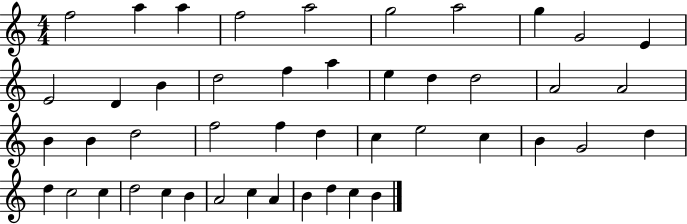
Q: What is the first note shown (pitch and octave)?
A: F5